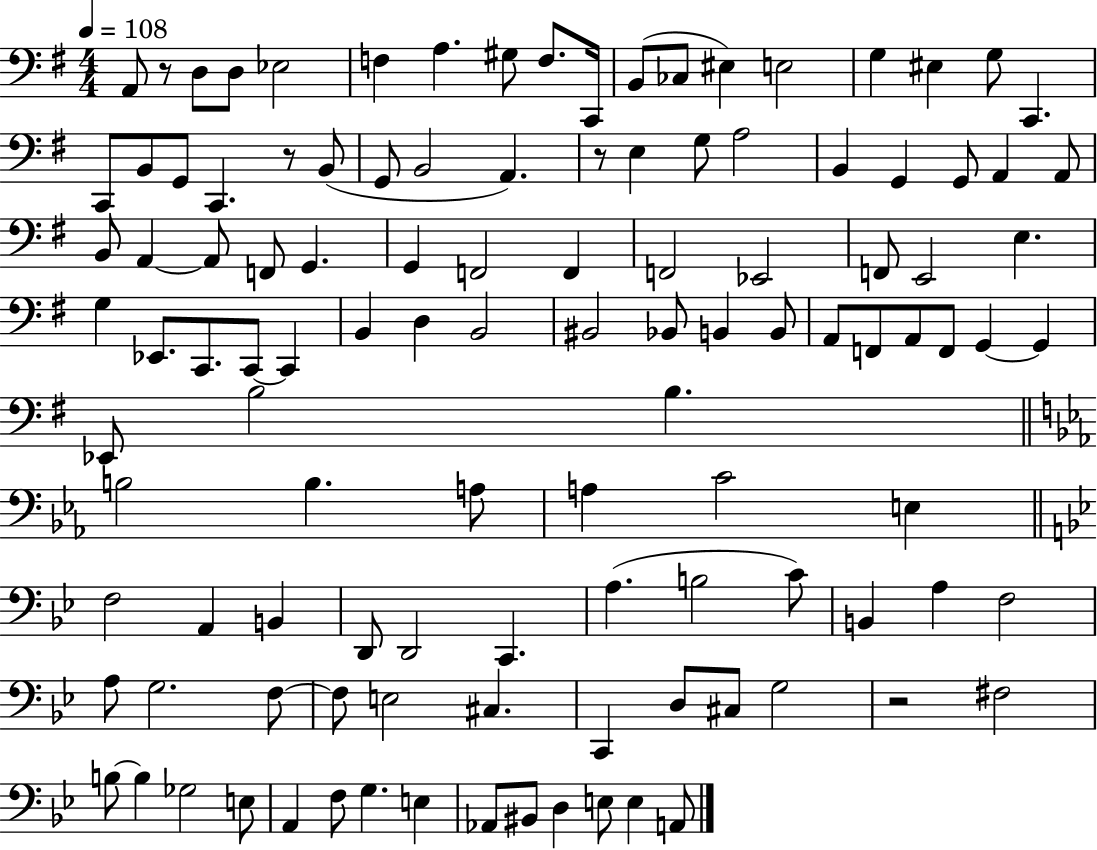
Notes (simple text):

A2/e R/e D3/e D3/e Eb3/h F3/q A3/q. G#3/e F3/e. C2/s B2/e Cb3/e E#3/q E3/h G3/q E#3/q G3/e C2/q. C2/e B2/e G2/e C2/q. R/e B2/e G2/e B2/h A2/q. R/e E3/q G3/e A3/h B2/q G2/q G2/e A2/q A2/e B2/e A2/q A2/e F2/e G2/q. G2/q F2/h F2/q F2/h Eb2/h F2/e E2/h E3/q. G3/q Eb2/e. C2/e. C2/e C2/q B2/q D3/q B2/h B#2/h Bb2/e B2/q B2/e A2/e F2/e A2/e F2/e G2/q G2/q Eb2/e B3/h B3/q. B3/h B3/q. A3/e A3/q C4/h E3/q F3/h A2/q B2/q D2/e D2/h C2/q. A3/q. B3/h C4/e B2/q A3/q F3/h A3/e G3/h. F3/e F3/e E3/h C#3/q. C2/q D3/e C#3/e G3/h R/h F#3/h B3/e B3/q Gb3/h E3/e A2/q F3/e G3/q. E3/q Ab2/e B#2/e D3/q E3/e E3/q A2/e